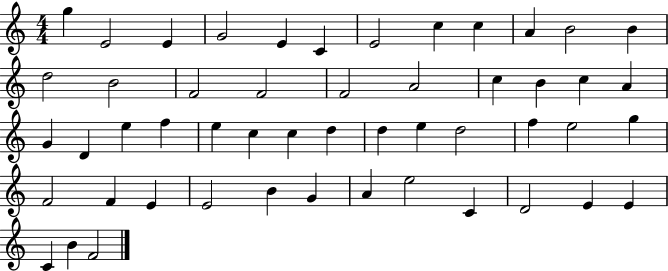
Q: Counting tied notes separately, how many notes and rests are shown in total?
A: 51